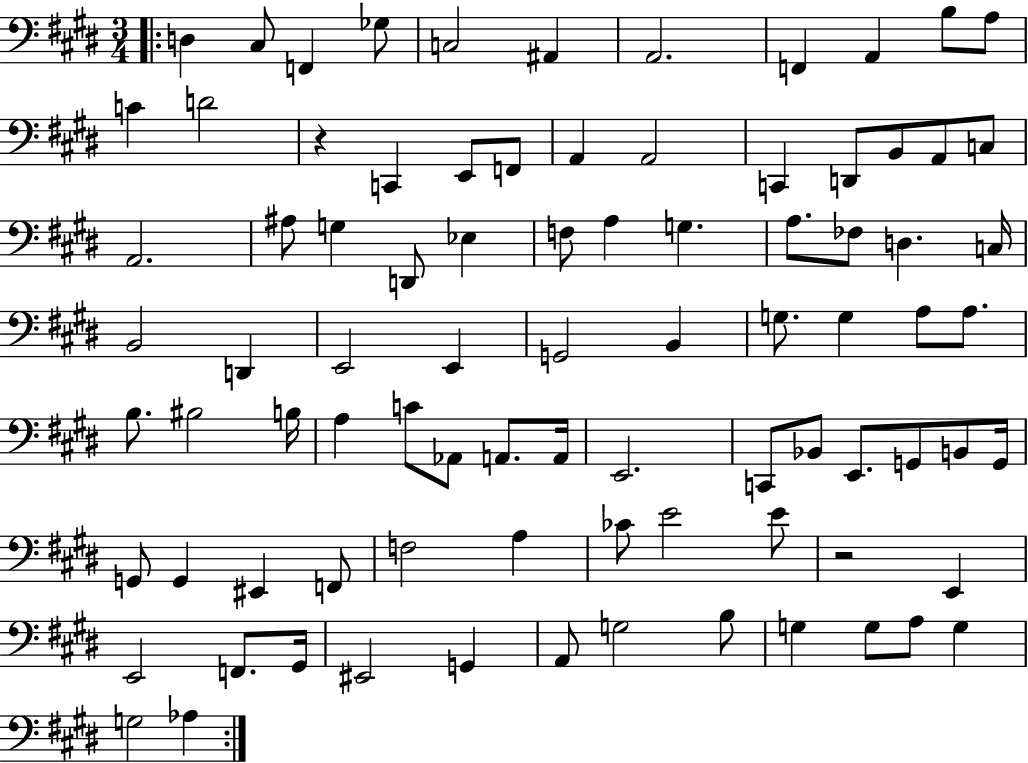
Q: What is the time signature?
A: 3/4